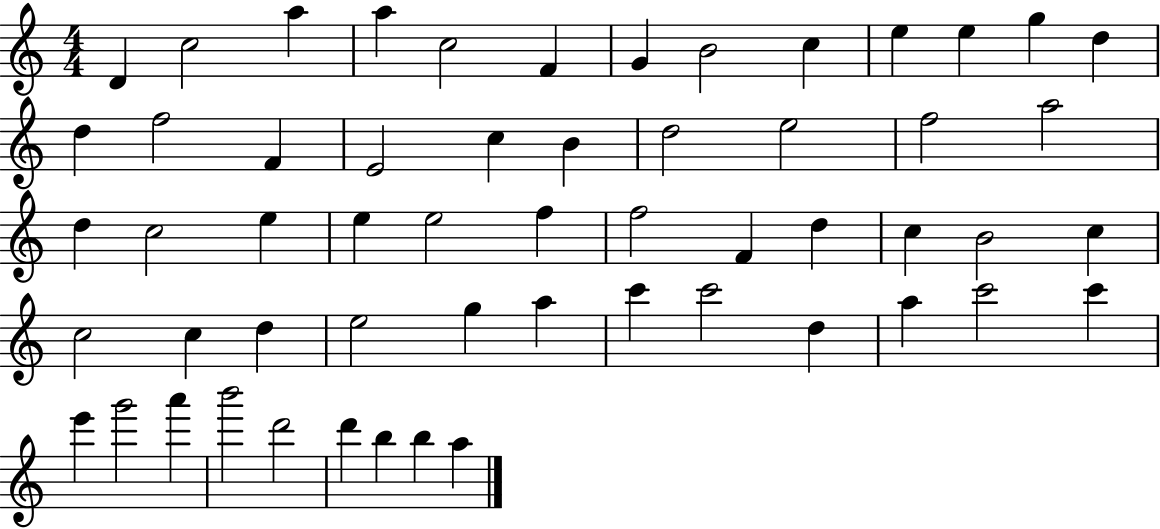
{
  \clef treble
  \numericTimeSignature
  \time 4/4
  \key c \major
  d'4 c''2 a''4 | a''4 c''2 f'4 | g'4 b'2 c''4 | e''4 e''4 g''4 d''4 | \break d''4 f''2 f'4 | e'2 c''4 b'4 | d''2 e''2 | f''2 a''2 | \break d''4 c''2 e''4 | e''4 e''2 f''4 | f''2 f'4 d''4 | c''4 b'2 c''4 | \break c''2 c''4 d''4 | e''2 g''4 a''4 | c'''4 c'''2 d''4 | a''4 c'''2 c'''4 | \break e'''4 g'''2 a'''4 | b'''2 d'''2 | d'''4 b''4 b''4 a''4 | \bar "|."
}